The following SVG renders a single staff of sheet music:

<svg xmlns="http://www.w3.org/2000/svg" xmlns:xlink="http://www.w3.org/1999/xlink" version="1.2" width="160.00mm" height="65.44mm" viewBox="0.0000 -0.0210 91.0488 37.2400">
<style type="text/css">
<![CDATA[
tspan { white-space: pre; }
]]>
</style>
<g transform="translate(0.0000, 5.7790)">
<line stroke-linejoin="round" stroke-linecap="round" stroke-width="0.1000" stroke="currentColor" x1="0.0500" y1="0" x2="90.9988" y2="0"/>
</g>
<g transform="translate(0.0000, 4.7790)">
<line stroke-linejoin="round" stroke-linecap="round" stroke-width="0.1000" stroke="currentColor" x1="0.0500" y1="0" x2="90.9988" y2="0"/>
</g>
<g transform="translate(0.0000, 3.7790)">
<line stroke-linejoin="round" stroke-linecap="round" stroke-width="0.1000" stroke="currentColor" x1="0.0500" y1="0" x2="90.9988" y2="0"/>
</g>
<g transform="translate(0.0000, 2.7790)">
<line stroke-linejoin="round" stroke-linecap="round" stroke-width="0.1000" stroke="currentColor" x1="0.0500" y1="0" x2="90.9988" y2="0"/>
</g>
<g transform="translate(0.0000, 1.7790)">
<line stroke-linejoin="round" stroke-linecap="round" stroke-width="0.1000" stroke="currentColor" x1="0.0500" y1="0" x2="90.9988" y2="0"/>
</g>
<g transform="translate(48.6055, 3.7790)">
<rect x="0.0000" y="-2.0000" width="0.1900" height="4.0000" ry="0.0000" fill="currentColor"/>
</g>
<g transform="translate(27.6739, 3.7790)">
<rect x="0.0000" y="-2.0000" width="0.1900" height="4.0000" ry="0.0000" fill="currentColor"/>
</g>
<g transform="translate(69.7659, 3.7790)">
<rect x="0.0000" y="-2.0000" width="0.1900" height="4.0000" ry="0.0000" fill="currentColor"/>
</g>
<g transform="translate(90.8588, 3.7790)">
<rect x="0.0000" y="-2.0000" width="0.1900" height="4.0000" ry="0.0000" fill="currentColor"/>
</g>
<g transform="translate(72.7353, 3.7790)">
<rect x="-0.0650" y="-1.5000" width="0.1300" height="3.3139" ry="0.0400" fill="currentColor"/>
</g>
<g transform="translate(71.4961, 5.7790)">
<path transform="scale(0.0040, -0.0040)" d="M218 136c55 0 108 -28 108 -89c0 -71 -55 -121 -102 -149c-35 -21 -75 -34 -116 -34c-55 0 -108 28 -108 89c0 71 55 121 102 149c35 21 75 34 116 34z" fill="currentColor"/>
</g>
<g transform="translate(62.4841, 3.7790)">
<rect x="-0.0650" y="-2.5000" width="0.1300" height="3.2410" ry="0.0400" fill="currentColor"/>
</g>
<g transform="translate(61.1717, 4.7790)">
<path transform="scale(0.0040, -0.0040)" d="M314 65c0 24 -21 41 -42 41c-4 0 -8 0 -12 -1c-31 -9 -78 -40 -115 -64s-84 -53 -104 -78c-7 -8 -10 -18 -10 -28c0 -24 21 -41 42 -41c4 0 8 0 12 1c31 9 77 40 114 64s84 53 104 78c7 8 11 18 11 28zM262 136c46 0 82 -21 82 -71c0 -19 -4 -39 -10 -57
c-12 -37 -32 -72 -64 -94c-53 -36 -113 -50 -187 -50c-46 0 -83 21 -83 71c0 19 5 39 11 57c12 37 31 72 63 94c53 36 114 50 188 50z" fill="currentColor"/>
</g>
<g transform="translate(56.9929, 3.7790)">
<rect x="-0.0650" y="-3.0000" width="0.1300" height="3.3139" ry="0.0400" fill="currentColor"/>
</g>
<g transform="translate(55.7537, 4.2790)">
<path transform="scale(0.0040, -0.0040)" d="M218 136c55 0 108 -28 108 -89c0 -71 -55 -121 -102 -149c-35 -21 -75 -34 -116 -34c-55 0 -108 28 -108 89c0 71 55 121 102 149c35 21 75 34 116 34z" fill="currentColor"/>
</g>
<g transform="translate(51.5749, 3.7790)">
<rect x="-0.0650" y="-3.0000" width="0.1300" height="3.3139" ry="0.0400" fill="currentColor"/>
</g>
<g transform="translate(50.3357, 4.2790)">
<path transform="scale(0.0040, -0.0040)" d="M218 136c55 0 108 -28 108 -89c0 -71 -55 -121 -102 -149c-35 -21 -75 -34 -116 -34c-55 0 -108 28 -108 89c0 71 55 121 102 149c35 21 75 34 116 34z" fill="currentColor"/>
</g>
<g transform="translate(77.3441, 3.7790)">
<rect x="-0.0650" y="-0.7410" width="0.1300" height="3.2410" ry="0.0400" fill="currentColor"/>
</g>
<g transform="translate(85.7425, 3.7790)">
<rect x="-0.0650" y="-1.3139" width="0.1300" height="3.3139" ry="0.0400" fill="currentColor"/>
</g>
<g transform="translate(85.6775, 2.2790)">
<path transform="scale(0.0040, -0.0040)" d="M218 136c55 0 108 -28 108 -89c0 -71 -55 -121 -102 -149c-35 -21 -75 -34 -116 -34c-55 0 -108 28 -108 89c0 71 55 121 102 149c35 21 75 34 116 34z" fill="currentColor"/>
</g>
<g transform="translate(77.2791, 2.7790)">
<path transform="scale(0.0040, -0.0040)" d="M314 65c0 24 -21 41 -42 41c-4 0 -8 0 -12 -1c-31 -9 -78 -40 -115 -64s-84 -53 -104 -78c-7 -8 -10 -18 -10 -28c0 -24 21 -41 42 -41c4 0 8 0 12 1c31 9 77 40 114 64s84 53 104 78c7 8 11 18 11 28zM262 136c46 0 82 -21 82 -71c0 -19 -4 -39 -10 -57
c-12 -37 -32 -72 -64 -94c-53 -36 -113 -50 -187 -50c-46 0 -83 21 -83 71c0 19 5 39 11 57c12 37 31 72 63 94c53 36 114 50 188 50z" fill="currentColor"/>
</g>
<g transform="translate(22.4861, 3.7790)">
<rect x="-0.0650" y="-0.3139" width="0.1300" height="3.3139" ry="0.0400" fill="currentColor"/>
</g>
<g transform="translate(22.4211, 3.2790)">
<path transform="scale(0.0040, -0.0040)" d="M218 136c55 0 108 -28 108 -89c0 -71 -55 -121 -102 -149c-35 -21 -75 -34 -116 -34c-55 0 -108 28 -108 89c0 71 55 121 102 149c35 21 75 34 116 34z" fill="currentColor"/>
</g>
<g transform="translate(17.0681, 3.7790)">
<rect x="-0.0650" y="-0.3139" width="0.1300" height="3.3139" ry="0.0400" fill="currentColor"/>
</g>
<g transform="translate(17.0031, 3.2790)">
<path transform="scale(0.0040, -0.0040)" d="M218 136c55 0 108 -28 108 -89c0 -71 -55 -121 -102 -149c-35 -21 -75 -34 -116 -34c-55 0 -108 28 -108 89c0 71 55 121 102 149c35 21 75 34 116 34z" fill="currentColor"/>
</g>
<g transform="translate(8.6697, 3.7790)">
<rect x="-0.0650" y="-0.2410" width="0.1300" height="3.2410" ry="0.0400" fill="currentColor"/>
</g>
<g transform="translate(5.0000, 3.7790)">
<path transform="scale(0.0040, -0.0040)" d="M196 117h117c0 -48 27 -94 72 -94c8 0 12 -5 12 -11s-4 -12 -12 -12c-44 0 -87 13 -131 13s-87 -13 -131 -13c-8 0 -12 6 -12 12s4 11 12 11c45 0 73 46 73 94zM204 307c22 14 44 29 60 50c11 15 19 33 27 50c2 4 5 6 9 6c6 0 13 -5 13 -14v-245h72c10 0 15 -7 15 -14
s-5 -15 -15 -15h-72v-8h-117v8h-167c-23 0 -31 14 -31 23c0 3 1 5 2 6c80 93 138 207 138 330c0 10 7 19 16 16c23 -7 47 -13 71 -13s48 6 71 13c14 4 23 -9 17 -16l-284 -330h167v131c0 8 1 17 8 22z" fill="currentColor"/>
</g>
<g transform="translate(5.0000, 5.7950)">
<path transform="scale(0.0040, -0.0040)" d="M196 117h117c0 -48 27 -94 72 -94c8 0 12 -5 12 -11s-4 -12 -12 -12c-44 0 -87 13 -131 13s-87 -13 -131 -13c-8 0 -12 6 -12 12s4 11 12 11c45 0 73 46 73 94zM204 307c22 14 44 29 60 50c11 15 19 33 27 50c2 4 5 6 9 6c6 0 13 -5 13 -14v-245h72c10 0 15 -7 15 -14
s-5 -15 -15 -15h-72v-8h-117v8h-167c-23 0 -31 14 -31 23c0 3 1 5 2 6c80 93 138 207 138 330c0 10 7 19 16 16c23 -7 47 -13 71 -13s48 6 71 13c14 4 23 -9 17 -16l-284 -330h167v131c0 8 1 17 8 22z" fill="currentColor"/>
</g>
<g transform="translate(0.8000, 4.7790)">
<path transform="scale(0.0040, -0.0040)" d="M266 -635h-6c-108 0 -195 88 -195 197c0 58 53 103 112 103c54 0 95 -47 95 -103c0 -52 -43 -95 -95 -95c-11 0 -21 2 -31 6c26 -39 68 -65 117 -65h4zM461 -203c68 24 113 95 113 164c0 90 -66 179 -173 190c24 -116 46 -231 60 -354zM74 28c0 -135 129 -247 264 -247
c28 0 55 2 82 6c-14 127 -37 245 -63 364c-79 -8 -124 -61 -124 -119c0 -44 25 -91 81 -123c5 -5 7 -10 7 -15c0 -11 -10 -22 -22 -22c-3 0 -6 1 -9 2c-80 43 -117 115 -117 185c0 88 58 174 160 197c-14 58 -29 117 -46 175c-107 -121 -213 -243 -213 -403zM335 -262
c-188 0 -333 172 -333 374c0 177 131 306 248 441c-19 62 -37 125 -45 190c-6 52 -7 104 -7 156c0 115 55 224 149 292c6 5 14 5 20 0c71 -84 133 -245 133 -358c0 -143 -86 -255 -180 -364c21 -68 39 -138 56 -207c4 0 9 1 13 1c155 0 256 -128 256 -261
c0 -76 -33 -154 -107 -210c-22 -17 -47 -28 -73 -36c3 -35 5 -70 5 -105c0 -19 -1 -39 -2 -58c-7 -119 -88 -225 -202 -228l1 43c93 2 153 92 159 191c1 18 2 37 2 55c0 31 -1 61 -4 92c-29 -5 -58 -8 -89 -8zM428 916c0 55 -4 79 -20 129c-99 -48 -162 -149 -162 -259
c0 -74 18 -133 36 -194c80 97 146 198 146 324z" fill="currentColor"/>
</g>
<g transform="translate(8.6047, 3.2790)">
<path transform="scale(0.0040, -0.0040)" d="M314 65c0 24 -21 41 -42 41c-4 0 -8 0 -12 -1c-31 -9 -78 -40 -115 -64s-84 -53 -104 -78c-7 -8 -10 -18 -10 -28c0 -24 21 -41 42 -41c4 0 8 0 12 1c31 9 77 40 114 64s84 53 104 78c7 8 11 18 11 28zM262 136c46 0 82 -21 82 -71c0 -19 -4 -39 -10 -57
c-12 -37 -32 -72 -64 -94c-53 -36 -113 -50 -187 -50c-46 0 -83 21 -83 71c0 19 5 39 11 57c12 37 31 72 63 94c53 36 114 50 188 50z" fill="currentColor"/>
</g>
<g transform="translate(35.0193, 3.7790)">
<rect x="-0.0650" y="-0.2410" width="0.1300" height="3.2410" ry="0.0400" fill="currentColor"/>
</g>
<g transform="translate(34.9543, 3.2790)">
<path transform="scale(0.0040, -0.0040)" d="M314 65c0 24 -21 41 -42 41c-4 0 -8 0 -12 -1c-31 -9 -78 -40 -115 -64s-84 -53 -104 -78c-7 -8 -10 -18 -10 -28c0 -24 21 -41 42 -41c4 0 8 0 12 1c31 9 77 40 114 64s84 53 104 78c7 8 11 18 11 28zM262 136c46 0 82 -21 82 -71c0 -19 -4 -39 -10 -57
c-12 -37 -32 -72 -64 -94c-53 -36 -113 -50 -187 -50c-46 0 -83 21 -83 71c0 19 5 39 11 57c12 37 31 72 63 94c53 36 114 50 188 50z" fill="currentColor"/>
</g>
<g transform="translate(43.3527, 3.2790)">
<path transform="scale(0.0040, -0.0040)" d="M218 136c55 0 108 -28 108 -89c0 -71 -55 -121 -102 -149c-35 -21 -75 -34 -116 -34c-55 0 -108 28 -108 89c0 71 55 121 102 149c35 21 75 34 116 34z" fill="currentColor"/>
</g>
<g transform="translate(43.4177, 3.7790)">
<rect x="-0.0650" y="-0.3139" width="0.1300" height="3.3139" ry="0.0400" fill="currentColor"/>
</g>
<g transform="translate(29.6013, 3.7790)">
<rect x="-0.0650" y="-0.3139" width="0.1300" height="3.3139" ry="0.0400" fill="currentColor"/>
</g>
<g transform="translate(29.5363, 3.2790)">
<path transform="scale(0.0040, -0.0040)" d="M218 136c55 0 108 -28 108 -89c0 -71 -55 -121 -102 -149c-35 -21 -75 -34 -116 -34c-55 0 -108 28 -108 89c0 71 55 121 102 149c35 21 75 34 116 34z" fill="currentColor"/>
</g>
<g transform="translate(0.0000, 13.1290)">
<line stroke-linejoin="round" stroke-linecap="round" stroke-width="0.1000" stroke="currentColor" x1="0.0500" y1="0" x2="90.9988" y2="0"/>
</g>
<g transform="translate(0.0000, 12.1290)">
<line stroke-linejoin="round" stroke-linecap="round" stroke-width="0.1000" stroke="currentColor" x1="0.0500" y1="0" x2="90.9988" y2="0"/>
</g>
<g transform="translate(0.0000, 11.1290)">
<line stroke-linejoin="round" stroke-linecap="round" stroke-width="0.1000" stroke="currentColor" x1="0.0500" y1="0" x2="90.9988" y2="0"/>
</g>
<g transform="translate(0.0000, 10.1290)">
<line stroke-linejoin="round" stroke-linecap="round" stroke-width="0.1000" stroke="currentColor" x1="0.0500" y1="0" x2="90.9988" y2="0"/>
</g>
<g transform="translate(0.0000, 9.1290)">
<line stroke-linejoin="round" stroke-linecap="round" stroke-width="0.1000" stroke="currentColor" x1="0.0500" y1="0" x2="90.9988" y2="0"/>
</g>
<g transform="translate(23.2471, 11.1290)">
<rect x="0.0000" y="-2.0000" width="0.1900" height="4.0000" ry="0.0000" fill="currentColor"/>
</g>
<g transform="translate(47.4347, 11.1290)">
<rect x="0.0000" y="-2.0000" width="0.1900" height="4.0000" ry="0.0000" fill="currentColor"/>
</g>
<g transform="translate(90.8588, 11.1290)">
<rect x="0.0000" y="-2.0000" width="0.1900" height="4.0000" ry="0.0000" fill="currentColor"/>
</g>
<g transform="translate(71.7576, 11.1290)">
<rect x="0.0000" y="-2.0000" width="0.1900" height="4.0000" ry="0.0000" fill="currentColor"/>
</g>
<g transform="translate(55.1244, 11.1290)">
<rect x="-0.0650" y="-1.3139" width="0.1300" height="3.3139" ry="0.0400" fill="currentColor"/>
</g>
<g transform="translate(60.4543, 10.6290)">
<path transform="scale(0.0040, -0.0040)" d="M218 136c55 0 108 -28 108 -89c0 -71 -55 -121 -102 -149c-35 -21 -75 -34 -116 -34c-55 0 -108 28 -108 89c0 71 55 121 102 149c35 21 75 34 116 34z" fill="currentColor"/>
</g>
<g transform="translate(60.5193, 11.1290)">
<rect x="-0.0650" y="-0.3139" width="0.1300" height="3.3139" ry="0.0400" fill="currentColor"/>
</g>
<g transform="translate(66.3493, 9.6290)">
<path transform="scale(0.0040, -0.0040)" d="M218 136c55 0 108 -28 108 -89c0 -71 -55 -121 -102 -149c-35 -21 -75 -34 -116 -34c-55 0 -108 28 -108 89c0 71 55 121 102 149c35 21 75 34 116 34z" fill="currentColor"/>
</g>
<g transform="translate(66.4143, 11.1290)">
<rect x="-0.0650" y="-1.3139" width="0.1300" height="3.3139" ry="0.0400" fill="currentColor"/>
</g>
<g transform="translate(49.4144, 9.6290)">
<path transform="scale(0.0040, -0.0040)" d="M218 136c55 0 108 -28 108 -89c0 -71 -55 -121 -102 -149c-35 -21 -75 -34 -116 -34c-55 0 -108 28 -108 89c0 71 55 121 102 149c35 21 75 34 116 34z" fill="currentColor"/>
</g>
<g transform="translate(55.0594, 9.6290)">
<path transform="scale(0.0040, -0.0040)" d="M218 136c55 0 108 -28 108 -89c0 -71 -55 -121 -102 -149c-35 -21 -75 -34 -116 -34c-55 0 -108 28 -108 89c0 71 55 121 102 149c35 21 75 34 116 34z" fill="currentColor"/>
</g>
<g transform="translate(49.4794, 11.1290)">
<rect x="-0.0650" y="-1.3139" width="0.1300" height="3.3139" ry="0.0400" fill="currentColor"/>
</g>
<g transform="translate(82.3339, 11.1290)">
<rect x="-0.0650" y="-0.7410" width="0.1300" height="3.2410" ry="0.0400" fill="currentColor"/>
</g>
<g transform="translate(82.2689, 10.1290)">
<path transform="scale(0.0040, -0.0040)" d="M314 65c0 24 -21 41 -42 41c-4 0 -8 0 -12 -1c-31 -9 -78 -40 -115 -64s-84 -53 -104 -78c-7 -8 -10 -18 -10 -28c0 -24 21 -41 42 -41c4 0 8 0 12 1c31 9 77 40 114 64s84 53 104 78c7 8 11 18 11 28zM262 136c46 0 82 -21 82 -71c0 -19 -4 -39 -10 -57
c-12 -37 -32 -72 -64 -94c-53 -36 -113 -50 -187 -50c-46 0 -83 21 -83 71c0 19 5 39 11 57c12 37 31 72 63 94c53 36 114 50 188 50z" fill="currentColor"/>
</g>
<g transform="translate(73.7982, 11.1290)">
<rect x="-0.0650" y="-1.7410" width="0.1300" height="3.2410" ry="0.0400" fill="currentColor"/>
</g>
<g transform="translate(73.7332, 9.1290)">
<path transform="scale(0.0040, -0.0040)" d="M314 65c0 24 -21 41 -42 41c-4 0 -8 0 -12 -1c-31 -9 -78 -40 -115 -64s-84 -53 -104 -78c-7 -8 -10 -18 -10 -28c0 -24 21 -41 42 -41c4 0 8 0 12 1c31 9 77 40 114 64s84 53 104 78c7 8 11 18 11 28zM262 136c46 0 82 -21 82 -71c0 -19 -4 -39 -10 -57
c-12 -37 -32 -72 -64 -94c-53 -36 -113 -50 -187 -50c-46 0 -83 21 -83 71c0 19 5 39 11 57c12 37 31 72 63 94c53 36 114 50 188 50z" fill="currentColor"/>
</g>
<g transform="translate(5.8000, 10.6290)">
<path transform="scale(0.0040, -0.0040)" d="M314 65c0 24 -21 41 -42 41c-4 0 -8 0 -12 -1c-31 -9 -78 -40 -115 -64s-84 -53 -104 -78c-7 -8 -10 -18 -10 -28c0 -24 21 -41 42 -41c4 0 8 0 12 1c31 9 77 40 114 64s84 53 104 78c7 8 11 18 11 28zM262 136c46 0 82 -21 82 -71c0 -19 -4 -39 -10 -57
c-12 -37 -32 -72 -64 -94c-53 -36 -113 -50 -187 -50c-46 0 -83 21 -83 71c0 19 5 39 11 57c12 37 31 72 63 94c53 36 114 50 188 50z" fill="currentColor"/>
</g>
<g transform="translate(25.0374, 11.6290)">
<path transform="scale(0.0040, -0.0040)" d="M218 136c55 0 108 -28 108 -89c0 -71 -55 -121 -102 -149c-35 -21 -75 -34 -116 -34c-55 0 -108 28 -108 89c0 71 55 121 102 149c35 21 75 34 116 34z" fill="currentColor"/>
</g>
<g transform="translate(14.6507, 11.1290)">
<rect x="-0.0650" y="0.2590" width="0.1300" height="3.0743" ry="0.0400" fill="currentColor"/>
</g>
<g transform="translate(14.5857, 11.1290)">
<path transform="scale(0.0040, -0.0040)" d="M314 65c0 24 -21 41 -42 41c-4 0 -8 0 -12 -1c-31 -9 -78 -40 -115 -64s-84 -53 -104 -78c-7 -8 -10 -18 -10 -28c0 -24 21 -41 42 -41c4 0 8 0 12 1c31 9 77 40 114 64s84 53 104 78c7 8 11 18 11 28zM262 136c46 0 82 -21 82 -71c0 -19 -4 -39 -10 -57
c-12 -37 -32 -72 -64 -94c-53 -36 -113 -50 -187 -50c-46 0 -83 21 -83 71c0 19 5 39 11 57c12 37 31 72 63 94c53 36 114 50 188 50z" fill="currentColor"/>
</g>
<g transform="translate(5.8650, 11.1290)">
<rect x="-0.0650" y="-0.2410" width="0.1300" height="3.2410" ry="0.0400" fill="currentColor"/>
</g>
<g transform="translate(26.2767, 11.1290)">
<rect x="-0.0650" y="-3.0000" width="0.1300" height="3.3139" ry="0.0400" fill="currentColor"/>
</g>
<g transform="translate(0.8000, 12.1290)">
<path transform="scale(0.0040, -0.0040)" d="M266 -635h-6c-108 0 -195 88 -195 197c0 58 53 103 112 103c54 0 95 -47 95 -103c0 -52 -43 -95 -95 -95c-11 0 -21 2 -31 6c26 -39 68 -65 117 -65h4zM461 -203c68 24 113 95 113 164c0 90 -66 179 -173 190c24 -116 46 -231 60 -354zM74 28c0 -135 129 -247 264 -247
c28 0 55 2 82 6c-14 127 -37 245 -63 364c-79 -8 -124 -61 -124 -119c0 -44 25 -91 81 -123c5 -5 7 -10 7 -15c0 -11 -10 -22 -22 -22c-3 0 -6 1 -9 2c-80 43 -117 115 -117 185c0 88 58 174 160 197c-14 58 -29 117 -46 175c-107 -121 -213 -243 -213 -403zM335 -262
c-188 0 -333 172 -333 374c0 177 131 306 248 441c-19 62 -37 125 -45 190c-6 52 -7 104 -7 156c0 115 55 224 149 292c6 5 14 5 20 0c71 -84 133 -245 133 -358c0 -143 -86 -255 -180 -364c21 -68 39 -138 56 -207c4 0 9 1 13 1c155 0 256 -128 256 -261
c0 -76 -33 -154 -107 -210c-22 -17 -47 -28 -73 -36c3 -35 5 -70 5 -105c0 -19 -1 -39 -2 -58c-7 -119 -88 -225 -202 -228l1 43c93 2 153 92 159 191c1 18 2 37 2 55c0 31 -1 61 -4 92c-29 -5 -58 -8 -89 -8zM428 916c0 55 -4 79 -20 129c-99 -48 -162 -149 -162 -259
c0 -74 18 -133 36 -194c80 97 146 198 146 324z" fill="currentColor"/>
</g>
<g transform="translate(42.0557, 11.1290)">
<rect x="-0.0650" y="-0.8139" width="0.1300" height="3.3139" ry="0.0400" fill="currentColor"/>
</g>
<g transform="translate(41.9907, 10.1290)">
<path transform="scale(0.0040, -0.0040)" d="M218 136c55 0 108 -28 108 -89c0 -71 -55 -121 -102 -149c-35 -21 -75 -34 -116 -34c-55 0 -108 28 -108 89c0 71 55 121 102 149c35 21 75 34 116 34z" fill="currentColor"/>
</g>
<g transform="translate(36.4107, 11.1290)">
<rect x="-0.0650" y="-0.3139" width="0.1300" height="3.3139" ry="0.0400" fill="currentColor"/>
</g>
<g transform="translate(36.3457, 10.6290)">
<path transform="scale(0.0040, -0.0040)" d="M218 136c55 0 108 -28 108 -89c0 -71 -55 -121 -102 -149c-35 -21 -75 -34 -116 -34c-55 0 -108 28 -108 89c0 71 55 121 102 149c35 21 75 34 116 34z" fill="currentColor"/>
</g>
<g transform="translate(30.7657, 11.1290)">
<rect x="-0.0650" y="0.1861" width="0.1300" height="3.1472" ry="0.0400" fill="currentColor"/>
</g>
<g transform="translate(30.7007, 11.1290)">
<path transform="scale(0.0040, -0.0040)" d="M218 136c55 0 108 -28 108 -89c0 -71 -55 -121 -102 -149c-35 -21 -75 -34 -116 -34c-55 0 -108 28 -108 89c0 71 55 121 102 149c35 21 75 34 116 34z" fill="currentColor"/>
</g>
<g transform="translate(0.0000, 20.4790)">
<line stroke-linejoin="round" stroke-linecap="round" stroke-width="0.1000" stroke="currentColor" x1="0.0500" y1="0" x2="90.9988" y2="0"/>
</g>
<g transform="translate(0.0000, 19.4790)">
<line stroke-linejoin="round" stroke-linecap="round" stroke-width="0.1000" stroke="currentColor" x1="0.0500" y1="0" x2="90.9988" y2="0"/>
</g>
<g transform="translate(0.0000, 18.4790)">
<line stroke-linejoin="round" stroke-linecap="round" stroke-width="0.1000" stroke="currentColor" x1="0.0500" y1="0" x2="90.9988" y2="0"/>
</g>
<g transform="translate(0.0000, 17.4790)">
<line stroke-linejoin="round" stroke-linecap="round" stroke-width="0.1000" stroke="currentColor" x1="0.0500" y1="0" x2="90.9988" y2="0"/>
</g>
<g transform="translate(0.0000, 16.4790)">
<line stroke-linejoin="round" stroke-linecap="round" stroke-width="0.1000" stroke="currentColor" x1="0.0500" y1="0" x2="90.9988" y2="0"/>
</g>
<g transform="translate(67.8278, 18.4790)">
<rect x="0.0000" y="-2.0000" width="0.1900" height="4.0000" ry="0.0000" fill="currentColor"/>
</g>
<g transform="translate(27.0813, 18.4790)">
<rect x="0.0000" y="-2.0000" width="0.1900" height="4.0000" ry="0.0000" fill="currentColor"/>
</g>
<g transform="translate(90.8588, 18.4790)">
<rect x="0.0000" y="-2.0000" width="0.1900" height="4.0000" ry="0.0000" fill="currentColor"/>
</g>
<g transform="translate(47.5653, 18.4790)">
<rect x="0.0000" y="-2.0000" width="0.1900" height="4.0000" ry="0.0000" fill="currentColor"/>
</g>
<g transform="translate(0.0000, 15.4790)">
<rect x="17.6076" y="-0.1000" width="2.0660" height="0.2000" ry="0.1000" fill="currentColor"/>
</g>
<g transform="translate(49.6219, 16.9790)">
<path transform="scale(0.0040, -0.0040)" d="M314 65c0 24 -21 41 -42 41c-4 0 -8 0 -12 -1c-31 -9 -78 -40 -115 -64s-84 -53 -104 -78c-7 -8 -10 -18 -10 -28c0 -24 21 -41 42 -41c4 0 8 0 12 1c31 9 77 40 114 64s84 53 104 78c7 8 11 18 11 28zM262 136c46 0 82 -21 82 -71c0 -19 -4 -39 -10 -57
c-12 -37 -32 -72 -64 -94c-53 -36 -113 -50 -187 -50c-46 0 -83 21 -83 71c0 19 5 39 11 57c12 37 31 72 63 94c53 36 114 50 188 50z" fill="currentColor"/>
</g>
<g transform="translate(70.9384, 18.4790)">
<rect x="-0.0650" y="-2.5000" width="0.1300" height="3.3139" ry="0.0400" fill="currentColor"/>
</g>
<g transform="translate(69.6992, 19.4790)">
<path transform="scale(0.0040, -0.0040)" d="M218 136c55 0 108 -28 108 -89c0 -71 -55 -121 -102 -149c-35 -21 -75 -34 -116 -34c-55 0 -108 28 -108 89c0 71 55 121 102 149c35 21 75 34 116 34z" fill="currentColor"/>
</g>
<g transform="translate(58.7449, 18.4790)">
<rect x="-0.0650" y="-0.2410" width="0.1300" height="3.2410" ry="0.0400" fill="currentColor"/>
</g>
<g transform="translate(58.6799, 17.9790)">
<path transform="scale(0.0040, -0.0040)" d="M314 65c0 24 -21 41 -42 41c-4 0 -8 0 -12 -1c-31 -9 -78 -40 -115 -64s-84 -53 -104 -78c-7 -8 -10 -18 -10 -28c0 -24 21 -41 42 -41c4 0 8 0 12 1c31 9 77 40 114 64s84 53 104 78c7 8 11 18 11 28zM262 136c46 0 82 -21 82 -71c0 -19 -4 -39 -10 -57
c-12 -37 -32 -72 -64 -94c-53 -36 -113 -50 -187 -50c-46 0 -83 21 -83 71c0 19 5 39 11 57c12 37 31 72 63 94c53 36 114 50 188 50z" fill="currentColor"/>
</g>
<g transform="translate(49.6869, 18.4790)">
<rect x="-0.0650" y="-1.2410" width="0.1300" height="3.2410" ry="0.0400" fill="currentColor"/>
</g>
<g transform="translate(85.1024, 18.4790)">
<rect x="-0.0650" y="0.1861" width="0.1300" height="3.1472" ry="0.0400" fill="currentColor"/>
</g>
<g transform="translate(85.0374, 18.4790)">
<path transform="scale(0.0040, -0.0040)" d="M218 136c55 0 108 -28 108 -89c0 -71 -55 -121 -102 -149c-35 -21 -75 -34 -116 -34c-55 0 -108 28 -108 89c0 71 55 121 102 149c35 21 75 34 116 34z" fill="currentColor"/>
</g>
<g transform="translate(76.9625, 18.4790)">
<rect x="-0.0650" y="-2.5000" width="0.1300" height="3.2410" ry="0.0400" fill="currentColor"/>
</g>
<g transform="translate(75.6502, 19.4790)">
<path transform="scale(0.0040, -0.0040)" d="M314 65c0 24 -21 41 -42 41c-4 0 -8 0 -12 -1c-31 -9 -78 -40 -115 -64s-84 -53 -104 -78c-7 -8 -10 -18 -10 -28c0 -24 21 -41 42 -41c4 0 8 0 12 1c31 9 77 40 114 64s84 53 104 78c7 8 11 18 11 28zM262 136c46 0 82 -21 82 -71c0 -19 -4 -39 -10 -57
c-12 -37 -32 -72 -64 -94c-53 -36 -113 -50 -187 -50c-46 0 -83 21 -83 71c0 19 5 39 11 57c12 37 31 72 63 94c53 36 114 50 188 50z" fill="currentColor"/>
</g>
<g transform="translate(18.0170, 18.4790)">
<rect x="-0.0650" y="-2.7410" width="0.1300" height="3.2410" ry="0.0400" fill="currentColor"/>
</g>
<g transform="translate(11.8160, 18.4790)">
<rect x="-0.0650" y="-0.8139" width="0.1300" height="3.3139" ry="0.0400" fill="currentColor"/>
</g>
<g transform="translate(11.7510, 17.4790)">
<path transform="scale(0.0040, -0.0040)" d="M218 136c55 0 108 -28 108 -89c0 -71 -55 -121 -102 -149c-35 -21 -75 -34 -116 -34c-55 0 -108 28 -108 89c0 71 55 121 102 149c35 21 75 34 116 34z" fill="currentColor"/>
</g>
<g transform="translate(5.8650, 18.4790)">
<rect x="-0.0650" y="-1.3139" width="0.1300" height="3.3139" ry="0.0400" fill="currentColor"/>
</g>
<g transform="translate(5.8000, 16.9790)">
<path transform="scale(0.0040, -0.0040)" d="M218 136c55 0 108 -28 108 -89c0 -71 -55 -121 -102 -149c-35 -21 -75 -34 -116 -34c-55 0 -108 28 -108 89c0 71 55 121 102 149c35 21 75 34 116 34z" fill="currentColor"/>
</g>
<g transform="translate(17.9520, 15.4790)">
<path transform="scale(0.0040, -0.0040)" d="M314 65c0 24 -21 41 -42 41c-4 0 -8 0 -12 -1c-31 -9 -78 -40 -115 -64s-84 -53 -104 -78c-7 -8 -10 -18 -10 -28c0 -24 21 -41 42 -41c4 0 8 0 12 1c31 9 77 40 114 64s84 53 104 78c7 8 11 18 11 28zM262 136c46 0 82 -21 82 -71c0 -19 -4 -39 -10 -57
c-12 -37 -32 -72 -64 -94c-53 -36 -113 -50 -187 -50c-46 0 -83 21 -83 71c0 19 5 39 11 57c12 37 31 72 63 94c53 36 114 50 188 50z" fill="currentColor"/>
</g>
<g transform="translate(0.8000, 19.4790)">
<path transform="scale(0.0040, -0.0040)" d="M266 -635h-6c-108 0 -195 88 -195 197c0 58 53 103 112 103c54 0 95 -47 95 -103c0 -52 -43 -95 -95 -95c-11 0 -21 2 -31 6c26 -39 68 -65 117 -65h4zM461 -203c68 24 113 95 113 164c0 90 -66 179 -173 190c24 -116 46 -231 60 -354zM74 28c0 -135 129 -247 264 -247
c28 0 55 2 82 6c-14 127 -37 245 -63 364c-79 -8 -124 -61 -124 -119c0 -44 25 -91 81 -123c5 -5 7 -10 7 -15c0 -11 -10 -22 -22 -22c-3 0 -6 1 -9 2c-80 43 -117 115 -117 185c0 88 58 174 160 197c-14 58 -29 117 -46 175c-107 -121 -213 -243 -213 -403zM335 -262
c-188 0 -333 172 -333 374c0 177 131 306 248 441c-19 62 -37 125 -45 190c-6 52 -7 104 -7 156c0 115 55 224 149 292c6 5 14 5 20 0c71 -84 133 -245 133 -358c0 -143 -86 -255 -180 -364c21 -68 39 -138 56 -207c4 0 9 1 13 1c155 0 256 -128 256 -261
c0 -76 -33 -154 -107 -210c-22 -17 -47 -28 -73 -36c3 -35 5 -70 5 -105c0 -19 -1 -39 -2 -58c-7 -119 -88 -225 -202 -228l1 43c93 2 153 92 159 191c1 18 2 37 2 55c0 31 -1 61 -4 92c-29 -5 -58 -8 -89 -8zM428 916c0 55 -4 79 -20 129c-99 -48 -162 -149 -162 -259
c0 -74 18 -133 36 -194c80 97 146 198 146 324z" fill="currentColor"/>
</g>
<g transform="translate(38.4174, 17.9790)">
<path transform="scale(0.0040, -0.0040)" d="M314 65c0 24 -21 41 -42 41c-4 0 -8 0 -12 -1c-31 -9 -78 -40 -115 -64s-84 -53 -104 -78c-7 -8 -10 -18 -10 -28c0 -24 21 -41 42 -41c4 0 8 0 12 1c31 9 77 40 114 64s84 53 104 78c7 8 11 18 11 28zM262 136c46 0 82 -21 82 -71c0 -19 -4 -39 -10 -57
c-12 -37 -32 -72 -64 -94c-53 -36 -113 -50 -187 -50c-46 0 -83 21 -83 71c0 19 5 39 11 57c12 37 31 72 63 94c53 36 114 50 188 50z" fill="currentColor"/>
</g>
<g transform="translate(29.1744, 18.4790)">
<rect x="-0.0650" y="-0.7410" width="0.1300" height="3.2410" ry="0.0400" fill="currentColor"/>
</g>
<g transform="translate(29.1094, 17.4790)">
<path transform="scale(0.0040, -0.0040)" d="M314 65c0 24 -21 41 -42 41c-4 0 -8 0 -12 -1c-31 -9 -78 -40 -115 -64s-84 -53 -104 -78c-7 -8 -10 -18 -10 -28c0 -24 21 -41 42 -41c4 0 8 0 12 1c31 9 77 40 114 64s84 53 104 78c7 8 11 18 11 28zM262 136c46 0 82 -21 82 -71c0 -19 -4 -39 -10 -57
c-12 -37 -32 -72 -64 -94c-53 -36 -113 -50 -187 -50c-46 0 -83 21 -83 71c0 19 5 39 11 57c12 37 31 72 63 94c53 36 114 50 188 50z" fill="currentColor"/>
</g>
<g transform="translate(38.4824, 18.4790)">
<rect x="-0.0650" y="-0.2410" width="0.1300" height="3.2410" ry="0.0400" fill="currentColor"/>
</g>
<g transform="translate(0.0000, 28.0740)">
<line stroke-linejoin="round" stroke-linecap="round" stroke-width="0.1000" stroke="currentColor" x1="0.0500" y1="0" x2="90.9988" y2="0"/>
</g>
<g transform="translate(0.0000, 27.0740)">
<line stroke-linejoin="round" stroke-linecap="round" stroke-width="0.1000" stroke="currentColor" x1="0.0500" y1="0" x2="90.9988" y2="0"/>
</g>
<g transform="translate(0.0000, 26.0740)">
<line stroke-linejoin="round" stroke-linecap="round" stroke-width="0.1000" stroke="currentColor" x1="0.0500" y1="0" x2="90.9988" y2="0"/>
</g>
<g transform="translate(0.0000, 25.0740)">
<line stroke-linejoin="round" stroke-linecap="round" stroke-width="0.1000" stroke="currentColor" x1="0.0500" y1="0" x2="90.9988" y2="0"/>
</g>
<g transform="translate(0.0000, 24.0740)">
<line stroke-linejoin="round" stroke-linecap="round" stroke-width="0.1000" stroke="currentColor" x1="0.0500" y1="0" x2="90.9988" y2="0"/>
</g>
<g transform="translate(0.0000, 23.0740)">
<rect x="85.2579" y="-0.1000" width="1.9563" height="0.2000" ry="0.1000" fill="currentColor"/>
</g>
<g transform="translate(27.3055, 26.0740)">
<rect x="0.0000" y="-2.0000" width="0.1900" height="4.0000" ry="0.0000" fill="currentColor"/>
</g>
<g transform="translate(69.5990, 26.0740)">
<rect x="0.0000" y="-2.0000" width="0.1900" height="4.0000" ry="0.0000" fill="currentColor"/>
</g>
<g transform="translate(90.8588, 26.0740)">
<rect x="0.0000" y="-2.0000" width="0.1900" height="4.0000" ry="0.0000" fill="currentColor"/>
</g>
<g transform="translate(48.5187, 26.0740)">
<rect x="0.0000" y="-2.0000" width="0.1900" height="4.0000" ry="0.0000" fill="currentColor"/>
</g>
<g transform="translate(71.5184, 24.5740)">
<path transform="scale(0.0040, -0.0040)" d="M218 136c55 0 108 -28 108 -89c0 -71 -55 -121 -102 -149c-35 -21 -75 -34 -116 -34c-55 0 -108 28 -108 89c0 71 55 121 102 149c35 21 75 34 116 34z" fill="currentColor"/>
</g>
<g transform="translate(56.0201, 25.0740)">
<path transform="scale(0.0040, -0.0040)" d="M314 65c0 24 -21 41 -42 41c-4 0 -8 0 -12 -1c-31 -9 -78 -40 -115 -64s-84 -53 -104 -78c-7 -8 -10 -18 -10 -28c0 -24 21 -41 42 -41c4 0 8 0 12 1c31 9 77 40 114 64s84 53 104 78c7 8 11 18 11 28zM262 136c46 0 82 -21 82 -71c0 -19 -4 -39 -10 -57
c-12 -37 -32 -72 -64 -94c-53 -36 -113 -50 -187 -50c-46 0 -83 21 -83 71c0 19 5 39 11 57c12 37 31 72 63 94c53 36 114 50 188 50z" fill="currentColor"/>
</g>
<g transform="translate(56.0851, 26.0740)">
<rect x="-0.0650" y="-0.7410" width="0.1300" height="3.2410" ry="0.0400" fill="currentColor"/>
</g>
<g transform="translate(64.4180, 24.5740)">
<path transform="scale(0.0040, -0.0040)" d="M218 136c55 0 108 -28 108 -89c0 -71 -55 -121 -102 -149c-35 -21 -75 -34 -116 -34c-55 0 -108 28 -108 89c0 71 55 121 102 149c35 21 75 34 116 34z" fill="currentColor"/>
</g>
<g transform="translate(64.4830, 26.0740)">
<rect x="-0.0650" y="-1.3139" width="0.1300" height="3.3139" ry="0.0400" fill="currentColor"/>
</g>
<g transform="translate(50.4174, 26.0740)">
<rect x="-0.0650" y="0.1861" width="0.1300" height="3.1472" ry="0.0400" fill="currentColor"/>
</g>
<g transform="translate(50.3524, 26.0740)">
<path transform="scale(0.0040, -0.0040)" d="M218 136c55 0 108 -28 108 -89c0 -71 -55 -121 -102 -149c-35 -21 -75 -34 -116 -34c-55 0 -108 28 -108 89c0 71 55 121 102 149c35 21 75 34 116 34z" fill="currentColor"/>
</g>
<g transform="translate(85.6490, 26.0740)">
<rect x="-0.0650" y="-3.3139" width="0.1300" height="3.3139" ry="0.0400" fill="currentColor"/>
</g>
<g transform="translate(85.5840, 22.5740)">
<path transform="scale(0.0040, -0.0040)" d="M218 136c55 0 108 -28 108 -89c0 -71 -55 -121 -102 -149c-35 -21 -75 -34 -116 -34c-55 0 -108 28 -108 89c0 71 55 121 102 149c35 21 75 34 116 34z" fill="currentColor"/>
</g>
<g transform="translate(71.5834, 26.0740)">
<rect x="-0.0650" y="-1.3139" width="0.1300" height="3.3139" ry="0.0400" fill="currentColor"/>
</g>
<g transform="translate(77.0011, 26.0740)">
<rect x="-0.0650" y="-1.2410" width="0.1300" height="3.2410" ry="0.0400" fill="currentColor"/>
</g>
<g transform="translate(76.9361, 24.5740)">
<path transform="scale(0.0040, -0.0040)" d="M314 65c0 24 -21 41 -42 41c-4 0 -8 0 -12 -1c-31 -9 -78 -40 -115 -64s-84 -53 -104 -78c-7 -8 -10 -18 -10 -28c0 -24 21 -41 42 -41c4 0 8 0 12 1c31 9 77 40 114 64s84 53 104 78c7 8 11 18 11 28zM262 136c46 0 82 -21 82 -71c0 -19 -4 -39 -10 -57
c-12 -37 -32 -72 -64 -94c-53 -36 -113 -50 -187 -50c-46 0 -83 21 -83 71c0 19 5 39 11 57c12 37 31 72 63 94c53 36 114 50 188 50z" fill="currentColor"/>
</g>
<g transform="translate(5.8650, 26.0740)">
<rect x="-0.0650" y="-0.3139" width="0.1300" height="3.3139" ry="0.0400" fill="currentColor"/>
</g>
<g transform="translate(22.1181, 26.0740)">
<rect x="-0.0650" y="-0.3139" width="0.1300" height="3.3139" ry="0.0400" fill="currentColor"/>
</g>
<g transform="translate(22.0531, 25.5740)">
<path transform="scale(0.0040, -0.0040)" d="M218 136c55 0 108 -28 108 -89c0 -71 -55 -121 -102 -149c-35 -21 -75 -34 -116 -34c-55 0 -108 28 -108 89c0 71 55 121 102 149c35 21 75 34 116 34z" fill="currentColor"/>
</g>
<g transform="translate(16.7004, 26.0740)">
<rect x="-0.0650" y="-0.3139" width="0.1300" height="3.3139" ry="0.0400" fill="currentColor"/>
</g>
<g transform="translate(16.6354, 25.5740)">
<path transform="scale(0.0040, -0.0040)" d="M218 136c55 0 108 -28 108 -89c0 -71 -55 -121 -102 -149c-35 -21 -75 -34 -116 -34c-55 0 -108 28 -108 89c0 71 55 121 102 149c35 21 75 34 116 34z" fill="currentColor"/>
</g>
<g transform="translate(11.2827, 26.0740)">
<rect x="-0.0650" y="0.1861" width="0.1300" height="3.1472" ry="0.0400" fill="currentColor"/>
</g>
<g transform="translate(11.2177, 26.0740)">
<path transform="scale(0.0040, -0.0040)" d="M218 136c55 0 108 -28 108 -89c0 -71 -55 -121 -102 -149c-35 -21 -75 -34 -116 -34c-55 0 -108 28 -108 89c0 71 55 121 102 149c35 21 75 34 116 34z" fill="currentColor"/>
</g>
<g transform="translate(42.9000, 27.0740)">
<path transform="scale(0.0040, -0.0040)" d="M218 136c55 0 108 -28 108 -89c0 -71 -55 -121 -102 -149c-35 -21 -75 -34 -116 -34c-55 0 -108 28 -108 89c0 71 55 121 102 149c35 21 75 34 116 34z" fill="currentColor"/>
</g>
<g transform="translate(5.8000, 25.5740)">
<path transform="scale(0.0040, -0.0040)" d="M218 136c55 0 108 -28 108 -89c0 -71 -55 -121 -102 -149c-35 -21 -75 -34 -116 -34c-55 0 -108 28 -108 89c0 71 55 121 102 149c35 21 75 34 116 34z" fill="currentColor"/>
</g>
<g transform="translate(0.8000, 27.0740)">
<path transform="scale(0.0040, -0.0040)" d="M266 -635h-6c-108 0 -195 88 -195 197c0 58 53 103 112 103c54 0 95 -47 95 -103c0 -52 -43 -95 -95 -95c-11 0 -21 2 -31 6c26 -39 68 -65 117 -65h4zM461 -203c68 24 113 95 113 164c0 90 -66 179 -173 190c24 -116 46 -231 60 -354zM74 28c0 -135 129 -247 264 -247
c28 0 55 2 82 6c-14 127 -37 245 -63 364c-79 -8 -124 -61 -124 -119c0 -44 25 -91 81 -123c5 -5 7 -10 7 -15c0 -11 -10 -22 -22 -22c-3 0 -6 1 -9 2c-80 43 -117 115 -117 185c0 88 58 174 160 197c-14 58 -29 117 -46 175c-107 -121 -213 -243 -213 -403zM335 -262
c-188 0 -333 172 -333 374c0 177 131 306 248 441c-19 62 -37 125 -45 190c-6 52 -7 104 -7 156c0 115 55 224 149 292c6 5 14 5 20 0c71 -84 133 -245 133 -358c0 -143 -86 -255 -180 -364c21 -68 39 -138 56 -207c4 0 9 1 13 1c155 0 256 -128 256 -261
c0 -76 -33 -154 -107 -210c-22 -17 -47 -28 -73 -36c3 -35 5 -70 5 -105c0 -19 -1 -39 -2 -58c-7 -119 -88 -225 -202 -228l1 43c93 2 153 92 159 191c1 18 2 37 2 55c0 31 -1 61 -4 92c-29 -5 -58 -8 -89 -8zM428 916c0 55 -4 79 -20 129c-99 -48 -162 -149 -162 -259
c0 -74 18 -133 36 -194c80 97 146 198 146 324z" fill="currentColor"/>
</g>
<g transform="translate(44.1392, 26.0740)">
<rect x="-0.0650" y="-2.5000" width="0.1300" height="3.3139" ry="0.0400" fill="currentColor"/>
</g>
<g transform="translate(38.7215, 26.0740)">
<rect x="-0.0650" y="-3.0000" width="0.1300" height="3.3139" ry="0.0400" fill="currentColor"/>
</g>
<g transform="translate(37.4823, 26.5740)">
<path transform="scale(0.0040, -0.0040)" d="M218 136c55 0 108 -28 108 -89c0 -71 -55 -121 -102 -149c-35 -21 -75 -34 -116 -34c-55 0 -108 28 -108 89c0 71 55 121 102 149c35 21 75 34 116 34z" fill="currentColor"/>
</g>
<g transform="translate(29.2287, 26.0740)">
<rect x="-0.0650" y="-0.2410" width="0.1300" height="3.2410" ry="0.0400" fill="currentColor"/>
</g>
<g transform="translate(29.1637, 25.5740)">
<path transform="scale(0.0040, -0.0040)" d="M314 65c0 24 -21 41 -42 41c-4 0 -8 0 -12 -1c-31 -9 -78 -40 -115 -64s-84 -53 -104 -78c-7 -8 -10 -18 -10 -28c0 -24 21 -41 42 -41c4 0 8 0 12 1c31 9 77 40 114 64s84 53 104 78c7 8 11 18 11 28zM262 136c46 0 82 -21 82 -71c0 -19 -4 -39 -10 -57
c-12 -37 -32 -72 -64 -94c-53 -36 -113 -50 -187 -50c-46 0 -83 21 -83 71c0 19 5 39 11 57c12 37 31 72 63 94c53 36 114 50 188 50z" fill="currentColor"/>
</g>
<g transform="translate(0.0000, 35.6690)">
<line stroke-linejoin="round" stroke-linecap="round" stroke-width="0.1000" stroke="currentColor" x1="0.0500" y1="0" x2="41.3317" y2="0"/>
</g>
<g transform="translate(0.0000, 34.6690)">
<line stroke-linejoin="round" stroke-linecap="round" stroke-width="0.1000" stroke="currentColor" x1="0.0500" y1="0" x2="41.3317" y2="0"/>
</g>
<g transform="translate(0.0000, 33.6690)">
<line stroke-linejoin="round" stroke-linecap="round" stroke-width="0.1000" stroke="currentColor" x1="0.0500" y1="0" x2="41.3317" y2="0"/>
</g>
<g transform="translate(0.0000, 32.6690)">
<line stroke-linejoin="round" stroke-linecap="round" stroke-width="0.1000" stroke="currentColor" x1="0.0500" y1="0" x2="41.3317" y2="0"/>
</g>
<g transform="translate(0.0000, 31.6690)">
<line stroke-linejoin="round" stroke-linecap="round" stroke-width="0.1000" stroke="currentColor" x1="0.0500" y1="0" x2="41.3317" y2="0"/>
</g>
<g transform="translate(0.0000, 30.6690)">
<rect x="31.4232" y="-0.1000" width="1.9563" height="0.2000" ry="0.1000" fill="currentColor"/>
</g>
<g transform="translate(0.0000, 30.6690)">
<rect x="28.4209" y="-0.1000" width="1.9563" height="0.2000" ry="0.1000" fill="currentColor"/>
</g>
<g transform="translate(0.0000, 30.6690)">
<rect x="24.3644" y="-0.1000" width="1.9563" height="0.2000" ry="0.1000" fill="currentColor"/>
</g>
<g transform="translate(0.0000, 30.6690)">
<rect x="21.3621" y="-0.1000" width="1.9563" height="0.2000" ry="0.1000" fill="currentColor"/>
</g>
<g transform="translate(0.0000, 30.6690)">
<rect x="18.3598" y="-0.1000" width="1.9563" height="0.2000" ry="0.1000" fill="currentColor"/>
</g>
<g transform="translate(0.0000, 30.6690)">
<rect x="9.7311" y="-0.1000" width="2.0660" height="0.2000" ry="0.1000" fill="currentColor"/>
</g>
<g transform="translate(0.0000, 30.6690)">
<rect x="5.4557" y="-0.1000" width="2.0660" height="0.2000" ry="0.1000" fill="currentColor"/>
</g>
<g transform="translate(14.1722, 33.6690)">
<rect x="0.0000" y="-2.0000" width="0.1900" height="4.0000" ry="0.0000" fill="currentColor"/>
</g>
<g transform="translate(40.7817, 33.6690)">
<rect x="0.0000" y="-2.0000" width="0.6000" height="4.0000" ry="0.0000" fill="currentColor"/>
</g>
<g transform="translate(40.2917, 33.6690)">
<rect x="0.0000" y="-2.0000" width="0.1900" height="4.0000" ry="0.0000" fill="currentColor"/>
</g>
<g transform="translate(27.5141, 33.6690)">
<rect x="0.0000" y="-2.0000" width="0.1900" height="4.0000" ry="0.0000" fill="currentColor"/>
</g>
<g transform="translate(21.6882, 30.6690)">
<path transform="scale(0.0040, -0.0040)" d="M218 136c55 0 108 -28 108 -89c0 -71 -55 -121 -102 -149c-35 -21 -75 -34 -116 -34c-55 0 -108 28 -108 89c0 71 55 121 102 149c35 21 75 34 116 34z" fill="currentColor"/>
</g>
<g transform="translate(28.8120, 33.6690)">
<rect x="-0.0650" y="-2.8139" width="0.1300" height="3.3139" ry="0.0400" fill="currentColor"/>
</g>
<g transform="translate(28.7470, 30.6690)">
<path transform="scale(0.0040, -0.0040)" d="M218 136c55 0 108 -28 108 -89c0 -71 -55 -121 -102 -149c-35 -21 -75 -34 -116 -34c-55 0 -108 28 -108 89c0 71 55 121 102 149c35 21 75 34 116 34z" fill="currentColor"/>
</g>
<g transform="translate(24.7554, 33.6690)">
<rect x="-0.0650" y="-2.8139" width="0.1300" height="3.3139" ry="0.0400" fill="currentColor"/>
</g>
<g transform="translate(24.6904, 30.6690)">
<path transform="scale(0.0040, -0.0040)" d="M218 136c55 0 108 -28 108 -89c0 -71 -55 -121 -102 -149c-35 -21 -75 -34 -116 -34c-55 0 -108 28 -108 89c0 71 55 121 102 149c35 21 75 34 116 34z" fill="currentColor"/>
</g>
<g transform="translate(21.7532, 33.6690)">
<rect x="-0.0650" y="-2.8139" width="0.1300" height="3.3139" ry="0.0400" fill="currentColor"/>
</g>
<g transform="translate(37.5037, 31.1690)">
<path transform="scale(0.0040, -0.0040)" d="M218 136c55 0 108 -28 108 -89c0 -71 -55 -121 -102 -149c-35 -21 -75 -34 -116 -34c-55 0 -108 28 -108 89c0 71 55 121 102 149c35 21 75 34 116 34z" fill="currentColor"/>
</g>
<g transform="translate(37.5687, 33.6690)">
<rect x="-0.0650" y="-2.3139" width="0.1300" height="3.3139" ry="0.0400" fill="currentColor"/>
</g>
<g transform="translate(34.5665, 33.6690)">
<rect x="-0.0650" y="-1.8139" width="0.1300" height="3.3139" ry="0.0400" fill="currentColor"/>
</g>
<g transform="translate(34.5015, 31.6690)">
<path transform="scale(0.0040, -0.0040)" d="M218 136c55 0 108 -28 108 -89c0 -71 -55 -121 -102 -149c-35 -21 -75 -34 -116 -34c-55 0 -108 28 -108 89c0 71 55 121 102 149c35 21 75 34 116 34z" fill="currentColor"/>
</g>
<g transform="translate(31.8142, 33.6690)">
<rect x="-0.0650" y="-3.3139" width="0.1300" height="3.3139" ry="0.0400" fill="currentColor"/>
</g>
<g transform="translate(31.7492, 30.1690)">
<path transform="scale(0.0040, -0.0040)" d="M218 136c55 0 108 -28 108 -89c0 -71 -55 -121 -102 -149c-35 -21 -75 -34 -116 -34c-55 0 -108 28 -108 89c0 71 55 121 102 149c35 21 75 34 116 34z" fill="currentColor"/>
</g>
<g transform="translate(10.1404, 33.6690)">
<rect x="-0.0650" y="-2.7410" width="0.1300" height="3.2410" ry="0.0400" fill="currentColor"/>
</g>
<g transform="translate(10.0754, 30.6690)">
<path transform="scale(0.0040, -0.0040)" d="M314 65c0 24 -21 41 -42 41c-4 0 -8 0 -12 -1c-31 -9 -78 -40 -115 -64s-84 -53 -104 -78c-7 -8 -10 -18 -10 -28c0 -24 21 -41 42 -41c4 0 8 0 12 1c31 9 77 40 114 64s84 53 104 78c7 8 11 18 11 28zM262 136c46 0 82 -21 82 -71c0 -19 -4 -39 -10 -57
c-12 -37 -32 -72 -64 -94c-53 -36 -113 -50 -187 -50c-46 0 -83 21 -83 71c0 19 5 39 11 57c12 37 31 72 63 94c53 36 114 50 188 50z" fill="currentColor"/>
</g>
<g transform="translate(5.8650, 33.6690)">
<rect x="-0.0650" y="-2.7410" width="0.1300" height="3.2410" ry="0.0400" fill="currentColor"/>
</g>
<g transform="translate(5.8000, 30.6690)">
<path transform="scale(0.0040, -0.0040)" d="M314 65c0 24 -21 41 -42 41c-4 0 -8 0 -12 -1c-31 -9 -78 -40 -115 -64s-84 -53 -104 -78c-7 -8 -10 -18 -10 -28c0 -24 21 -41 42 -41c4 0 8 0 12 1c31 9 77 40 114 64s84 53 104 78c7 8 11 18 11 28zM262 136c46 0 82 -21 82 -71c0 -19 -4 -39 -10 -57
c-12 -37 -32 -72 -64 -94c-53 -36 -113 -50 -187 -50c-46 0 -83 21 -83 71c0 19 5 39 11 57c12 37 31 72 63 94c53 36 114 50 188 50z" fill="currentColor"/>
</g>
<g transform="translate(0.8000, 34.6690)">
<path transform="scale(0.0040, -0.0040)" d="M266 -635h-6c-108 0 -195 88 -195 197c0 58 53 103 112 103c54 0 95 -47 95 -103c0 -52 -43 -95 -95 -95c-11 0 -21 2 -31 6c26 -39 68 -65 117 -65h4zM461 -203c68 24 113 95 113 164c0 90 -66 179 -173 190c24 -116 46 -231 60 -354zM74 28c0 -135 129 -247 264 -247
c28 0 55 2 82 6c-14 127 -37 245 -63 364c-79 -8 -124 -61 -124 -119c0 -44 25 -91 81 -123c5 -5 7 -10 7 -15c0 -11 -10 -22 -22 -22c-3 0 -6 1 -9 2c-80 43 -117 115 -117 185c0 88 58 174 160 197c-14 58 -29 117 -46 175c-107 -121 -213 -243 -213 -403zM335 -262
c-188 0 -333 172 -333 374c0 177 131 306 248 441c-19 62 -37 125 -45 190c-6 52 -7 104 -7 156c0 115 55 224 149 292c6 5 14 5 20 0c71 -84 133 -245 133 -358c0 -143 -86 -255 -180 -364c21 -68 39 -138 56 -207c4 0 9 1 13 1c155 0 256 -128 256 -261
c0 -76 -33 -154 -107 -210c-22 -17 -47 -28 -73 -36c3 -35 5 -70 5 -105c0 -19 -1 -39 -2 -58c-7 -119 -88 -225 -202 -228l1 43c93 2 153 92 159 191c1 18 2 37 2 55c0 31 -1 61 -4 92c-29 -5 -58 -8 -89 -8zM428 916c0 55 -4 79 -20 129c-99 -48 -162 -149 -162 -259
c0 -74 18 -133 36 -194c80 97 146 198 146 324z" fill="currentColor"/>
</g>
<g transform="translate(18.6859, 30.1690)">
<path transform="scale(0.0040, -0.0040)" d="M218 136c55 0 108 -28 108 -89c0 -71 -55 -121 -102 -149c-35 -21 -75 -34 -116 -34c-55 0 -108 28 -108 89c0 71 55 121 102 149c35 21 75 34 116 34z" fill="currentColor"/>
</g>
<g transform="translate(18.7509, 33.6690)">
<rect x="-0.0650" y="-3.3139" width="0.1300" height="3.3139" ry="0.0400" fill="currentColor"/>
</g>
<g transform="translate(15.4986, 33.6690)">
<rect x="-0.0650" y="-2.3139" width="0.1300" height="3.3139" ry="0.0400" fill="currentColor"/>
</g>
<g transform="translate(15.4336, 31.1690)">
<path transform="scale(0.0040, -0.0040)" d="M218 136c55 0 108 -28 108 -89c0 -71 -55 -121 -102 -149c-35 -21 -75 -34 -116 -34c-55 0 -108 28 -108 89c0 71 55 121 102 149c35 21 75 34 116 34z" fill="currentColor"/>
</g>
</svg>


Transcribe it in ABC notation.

X:1
T:
M:4/4
L:1/8
K:C
c4 c2 c2 | c2 c4 c2 | A2 A2 G4 | E2 d4 e2 |
c4 B4 | A2 B2 c2 d2 | e2 e2 c2 e2 | f4 d4 |
e2 d2 a4 | d4 c4 | e4 c4 | G2 G4 B2 |
c2 B2 c2 c2 | c4 A2 G2 | B2 d4 e2 | e2 e4 b2 |
a4 a4 | g2 b2 a2 a2 | a2 b2 f2 g2 |]